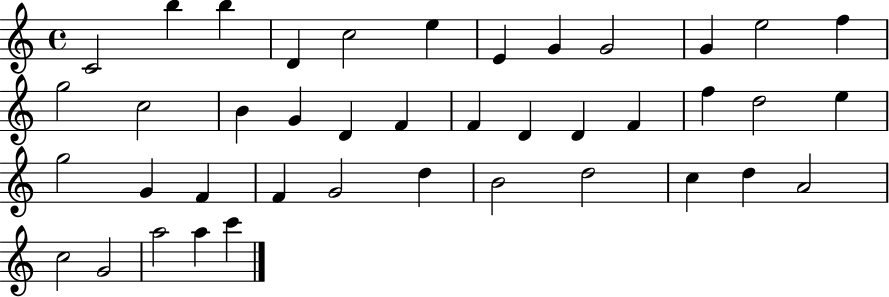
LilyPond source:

{
  \clef treble
  \time 4/4
  \defaultTimeSignature
  \key c \major
  c'2 b''4 b''4 | d'4 c''2 e''4 | e'4 g'4 g'2 | g'4 e''2 f''4 | \break g''2 c''2 | b'4 g'4 d'4 f'4 | f'4 d'4 d'4 f'4 | f''4 d''2 e''4 | \break g''2 g'4 f'4 | f'4 g'2 d''4 | b'2 d''2 | c''4 d''4 a'2 | \break c''2 g'2 | a''2 a''4 c'''4 | \bar "|."
}